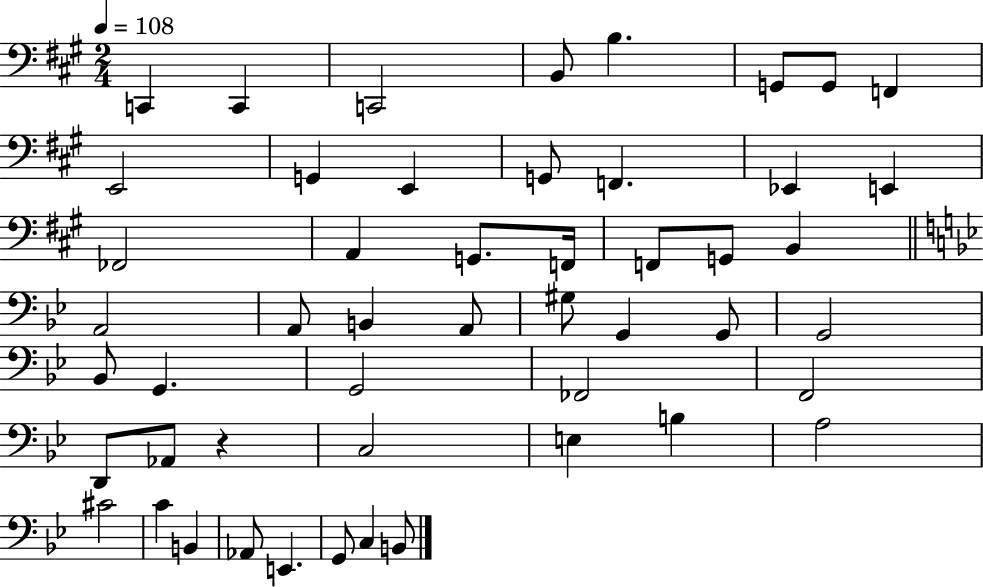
X:1
T:
M:2/4
L:1/8
Q:1/4=108
K:A clef=bass
=C,,2 =C,,2 | =C,,4 | B,, B,3 | =G,, =G,, =F,,2 |
E,,4 | =G,,2 E,,2 | =G,, =F,,3 | _E,,2 =E,,2 |
_F,,4 | A,,2 =G,,3/2 =F,,/2 | =F,, =G,, B,,2 ||
K:Gm clef=bass
A,,4 | A,, =B,,2 A,, | ^G, =G,,2 =G,, | G,,4 |
B,, G,,3 | G,,4 | _F,,4 | F,,4 |
D,, _A,, z2 | C,4 | =E,2 =B,2 | A,4 |
^C4 | C2 =B,,2 | _A,, =E,,3 | G,, C,2 =B,, |]